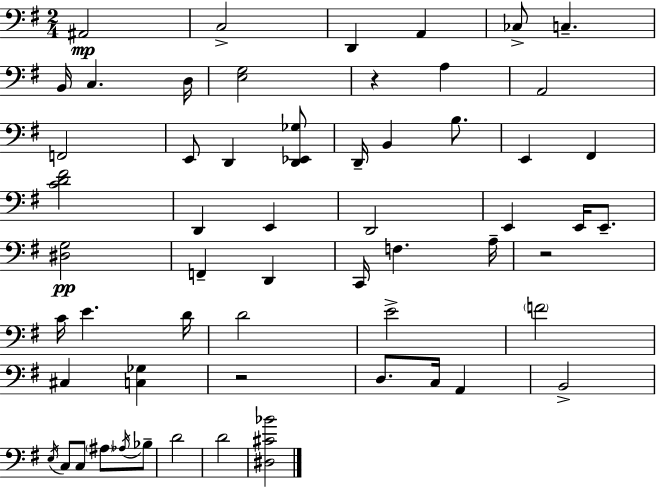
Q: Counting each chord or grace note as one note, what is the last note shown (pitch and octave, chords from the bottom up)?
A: [D#3,C#4,Bb4]